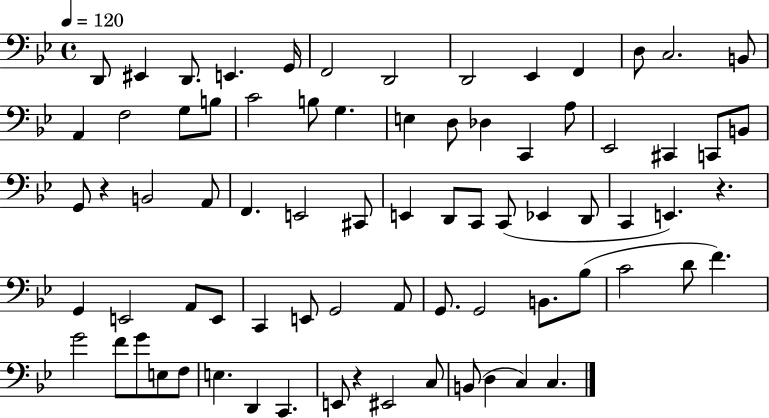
X:1
T:
M:C
L:1/8
Q:1/4=120
K:Bb clef=bass
D,, ^E,,2 D,,3/2 =E,,3 G,,/2 | F,,4 D,,4 | D,,4 E,,2 F,,2 | D, C,6 =B,, |
A,,2 F,4 G, =B, | C4 =B, G,3 | =E,2 D, _D,2 C,,2 A, | E,,4 ^C,,2 =C,, =B,, |
G,, z2 =B,,4 A,, | F,,3 =E,,4 ^C,, | =E,,2 D,, C,, (C,, _E,,2 D,, | C,,2 =E,,3) z3 |
G,,2 =E,,4 A,, =E,, | C,,2 =E,, G,,4 A,, | G,,3/2 G,,4 =B,,3/2 (_B, | C4 D F3) |
G4 F G =E, F, | =E,3 D,,2 C,,3 | =E,, z2 ^E,,4 C, | (=B,, D,2 C,2) C,3 |]